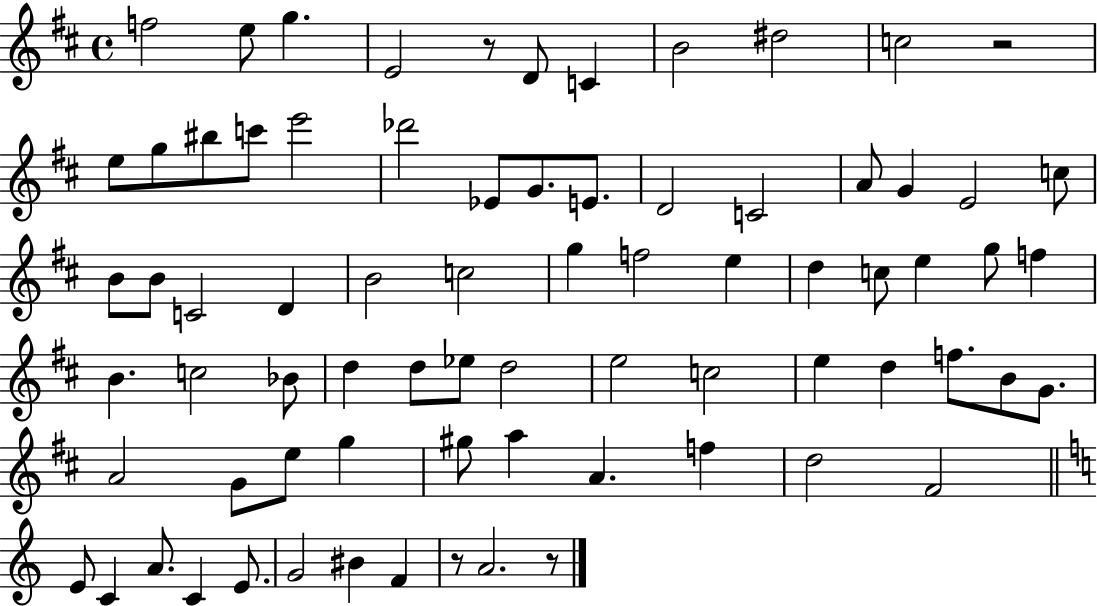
{
  \clef treble
  \time 4/4
  \defaultTimeSignature
  \key d \major
  f''2 e''8 g''4. | e'2 r8 d'8 c'4 | b'2 dis''2 | c''2 r2 | \break e''8 g''8 bis''8 c'''8 e'''2 | des'''2 ees'8 g'8. e'8. | d'2 c'2 | a'8 g'4 e'2 c''8 | \break b'8 b'8 c'2 d'4 | b'2 c''2 | g''4 f''2 e''4 | d''4 c''8 e''4 g''8 f''4 | \break b'4. c''2 bes'8 | d''4 d''8 ees''8 d''2 | e''2 c''2 | e''4 d''4 f''8. b'8 g'8. | \break a'2 g'8 e''8 g''4 | gis''8 a''4 a'4. f''4 | d''2 fis'2 | \bar "||" \break \key c \major e'8 c'4 a'8. c'4 e'8. | g'2 bis'4 f'4 | r8 a'2. r8 | \bar "|."
}